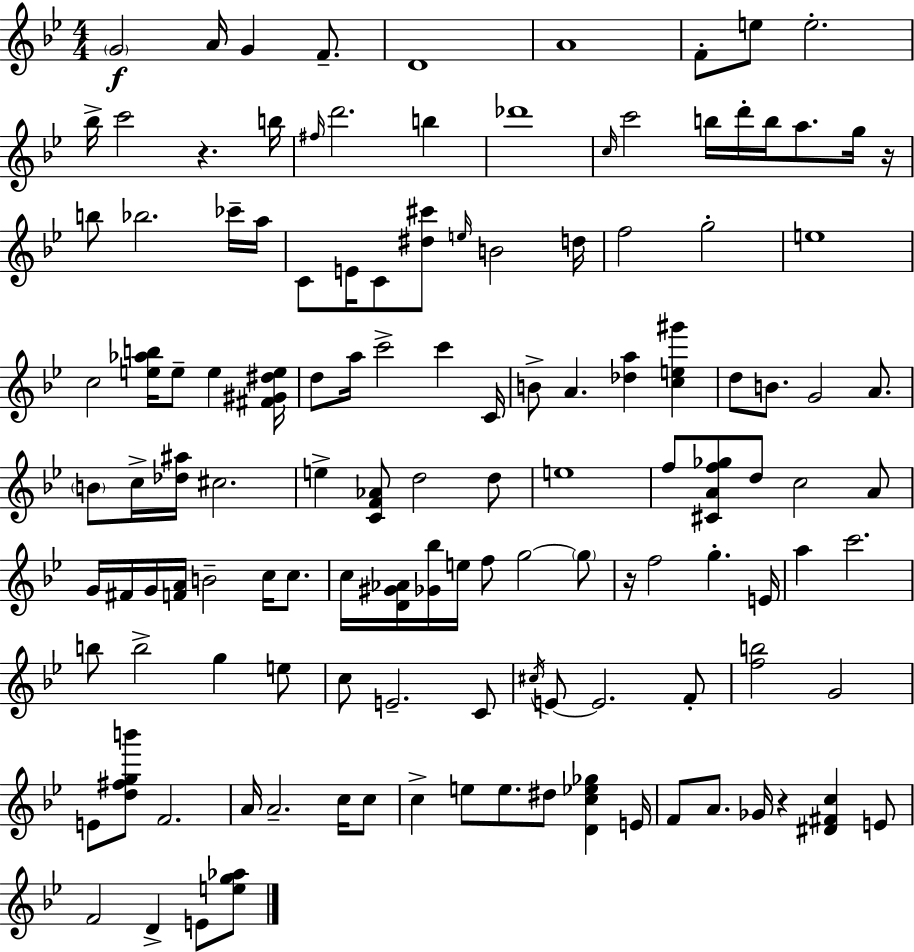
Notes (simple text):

G4/h A4/s G4/q F4/e. D4/w A4/w F4/e E5/e E5/h. Bb5/s C6/h R/q. B5/s {F#5/s} D6/h. B5/q Db6/w {C5/s} C6/h B5/s D6/s B5/s A5/e. G5/s R/s B5/e Bb5/h. Cb6/s A5/s C4/e E4/s C4/e [D#5,C#6]/e {E5/s} B4/h D5/s F5/h G5/h E5/w C5/h [E5,Ab5,B5]/s E5/e E5/q [F#4,G#4,D#5,E5]/s D5/e A5/s C6/h C6/q C4/s B4/e A4/q. [Db5,A5]/q [C5,E5,G#6]/q D5/e B4/e. G4/h A4/e. B4/e C5/s [Db5,A#5]/s C#5/h. E5/q [C4,F4,Ab4]/e D5/h D5/e E5/w F5/e [C#4,A4,F5,Gb5]/e D5/e C5/h A4/e G4/s F#4/s G4/s [F4,A4]/s B4/h C5/s C5/e. C5/s [D4,G#4,Ab4]/s [Gb4,Bb5]/s E5/s F5/e G5/h G5/e R/s F5/h G5/q. E4/s A5/q C6/h. B5/e B5/h G5/q E5/e C5/e E4/h. C4/e {C#5/s} E4/e E4/h. F4/e [F5,B5]/h G4/h E4/e [D5,F#5,G5,B6]/e F4/h. A4/s A4/h. C5/s C5/e C5/q E5/e E5/e. D#5/e [D4,C5,Eb5,Gb5]/q E4/s F4/e A4/e. Gb4/s R/q [D#4,F#4,C5]/q E4/e F4/h D4/q E4/e [E5,G5,Ab5]/e